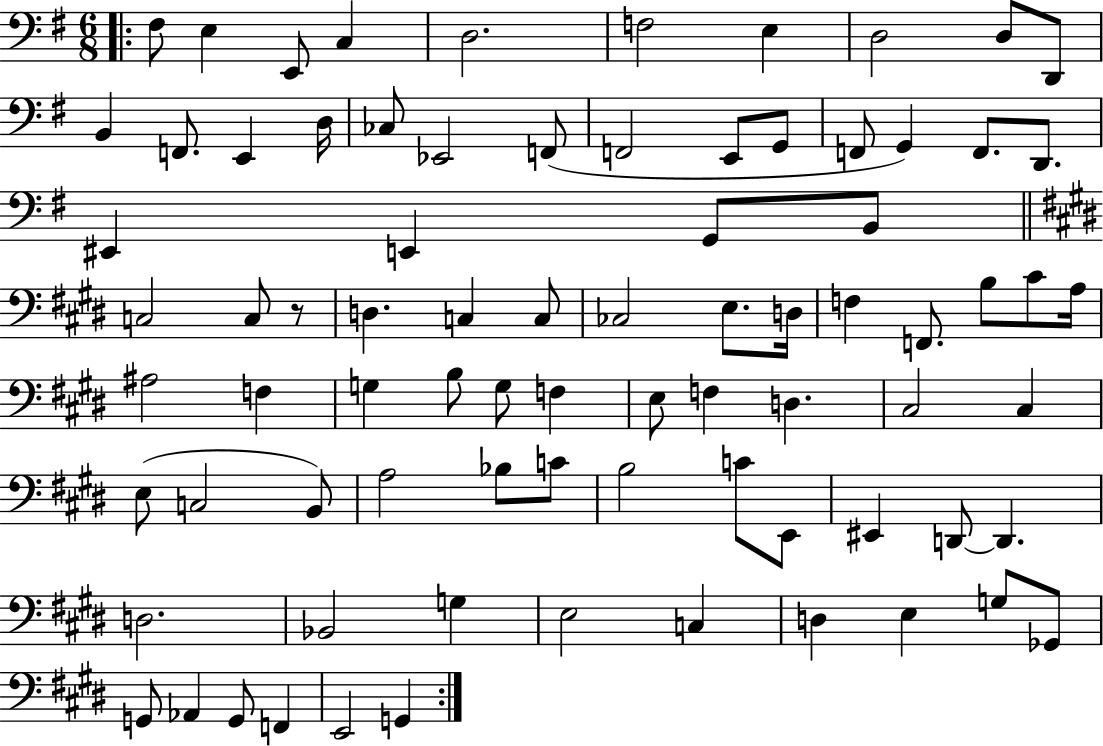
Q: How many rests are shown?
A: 1